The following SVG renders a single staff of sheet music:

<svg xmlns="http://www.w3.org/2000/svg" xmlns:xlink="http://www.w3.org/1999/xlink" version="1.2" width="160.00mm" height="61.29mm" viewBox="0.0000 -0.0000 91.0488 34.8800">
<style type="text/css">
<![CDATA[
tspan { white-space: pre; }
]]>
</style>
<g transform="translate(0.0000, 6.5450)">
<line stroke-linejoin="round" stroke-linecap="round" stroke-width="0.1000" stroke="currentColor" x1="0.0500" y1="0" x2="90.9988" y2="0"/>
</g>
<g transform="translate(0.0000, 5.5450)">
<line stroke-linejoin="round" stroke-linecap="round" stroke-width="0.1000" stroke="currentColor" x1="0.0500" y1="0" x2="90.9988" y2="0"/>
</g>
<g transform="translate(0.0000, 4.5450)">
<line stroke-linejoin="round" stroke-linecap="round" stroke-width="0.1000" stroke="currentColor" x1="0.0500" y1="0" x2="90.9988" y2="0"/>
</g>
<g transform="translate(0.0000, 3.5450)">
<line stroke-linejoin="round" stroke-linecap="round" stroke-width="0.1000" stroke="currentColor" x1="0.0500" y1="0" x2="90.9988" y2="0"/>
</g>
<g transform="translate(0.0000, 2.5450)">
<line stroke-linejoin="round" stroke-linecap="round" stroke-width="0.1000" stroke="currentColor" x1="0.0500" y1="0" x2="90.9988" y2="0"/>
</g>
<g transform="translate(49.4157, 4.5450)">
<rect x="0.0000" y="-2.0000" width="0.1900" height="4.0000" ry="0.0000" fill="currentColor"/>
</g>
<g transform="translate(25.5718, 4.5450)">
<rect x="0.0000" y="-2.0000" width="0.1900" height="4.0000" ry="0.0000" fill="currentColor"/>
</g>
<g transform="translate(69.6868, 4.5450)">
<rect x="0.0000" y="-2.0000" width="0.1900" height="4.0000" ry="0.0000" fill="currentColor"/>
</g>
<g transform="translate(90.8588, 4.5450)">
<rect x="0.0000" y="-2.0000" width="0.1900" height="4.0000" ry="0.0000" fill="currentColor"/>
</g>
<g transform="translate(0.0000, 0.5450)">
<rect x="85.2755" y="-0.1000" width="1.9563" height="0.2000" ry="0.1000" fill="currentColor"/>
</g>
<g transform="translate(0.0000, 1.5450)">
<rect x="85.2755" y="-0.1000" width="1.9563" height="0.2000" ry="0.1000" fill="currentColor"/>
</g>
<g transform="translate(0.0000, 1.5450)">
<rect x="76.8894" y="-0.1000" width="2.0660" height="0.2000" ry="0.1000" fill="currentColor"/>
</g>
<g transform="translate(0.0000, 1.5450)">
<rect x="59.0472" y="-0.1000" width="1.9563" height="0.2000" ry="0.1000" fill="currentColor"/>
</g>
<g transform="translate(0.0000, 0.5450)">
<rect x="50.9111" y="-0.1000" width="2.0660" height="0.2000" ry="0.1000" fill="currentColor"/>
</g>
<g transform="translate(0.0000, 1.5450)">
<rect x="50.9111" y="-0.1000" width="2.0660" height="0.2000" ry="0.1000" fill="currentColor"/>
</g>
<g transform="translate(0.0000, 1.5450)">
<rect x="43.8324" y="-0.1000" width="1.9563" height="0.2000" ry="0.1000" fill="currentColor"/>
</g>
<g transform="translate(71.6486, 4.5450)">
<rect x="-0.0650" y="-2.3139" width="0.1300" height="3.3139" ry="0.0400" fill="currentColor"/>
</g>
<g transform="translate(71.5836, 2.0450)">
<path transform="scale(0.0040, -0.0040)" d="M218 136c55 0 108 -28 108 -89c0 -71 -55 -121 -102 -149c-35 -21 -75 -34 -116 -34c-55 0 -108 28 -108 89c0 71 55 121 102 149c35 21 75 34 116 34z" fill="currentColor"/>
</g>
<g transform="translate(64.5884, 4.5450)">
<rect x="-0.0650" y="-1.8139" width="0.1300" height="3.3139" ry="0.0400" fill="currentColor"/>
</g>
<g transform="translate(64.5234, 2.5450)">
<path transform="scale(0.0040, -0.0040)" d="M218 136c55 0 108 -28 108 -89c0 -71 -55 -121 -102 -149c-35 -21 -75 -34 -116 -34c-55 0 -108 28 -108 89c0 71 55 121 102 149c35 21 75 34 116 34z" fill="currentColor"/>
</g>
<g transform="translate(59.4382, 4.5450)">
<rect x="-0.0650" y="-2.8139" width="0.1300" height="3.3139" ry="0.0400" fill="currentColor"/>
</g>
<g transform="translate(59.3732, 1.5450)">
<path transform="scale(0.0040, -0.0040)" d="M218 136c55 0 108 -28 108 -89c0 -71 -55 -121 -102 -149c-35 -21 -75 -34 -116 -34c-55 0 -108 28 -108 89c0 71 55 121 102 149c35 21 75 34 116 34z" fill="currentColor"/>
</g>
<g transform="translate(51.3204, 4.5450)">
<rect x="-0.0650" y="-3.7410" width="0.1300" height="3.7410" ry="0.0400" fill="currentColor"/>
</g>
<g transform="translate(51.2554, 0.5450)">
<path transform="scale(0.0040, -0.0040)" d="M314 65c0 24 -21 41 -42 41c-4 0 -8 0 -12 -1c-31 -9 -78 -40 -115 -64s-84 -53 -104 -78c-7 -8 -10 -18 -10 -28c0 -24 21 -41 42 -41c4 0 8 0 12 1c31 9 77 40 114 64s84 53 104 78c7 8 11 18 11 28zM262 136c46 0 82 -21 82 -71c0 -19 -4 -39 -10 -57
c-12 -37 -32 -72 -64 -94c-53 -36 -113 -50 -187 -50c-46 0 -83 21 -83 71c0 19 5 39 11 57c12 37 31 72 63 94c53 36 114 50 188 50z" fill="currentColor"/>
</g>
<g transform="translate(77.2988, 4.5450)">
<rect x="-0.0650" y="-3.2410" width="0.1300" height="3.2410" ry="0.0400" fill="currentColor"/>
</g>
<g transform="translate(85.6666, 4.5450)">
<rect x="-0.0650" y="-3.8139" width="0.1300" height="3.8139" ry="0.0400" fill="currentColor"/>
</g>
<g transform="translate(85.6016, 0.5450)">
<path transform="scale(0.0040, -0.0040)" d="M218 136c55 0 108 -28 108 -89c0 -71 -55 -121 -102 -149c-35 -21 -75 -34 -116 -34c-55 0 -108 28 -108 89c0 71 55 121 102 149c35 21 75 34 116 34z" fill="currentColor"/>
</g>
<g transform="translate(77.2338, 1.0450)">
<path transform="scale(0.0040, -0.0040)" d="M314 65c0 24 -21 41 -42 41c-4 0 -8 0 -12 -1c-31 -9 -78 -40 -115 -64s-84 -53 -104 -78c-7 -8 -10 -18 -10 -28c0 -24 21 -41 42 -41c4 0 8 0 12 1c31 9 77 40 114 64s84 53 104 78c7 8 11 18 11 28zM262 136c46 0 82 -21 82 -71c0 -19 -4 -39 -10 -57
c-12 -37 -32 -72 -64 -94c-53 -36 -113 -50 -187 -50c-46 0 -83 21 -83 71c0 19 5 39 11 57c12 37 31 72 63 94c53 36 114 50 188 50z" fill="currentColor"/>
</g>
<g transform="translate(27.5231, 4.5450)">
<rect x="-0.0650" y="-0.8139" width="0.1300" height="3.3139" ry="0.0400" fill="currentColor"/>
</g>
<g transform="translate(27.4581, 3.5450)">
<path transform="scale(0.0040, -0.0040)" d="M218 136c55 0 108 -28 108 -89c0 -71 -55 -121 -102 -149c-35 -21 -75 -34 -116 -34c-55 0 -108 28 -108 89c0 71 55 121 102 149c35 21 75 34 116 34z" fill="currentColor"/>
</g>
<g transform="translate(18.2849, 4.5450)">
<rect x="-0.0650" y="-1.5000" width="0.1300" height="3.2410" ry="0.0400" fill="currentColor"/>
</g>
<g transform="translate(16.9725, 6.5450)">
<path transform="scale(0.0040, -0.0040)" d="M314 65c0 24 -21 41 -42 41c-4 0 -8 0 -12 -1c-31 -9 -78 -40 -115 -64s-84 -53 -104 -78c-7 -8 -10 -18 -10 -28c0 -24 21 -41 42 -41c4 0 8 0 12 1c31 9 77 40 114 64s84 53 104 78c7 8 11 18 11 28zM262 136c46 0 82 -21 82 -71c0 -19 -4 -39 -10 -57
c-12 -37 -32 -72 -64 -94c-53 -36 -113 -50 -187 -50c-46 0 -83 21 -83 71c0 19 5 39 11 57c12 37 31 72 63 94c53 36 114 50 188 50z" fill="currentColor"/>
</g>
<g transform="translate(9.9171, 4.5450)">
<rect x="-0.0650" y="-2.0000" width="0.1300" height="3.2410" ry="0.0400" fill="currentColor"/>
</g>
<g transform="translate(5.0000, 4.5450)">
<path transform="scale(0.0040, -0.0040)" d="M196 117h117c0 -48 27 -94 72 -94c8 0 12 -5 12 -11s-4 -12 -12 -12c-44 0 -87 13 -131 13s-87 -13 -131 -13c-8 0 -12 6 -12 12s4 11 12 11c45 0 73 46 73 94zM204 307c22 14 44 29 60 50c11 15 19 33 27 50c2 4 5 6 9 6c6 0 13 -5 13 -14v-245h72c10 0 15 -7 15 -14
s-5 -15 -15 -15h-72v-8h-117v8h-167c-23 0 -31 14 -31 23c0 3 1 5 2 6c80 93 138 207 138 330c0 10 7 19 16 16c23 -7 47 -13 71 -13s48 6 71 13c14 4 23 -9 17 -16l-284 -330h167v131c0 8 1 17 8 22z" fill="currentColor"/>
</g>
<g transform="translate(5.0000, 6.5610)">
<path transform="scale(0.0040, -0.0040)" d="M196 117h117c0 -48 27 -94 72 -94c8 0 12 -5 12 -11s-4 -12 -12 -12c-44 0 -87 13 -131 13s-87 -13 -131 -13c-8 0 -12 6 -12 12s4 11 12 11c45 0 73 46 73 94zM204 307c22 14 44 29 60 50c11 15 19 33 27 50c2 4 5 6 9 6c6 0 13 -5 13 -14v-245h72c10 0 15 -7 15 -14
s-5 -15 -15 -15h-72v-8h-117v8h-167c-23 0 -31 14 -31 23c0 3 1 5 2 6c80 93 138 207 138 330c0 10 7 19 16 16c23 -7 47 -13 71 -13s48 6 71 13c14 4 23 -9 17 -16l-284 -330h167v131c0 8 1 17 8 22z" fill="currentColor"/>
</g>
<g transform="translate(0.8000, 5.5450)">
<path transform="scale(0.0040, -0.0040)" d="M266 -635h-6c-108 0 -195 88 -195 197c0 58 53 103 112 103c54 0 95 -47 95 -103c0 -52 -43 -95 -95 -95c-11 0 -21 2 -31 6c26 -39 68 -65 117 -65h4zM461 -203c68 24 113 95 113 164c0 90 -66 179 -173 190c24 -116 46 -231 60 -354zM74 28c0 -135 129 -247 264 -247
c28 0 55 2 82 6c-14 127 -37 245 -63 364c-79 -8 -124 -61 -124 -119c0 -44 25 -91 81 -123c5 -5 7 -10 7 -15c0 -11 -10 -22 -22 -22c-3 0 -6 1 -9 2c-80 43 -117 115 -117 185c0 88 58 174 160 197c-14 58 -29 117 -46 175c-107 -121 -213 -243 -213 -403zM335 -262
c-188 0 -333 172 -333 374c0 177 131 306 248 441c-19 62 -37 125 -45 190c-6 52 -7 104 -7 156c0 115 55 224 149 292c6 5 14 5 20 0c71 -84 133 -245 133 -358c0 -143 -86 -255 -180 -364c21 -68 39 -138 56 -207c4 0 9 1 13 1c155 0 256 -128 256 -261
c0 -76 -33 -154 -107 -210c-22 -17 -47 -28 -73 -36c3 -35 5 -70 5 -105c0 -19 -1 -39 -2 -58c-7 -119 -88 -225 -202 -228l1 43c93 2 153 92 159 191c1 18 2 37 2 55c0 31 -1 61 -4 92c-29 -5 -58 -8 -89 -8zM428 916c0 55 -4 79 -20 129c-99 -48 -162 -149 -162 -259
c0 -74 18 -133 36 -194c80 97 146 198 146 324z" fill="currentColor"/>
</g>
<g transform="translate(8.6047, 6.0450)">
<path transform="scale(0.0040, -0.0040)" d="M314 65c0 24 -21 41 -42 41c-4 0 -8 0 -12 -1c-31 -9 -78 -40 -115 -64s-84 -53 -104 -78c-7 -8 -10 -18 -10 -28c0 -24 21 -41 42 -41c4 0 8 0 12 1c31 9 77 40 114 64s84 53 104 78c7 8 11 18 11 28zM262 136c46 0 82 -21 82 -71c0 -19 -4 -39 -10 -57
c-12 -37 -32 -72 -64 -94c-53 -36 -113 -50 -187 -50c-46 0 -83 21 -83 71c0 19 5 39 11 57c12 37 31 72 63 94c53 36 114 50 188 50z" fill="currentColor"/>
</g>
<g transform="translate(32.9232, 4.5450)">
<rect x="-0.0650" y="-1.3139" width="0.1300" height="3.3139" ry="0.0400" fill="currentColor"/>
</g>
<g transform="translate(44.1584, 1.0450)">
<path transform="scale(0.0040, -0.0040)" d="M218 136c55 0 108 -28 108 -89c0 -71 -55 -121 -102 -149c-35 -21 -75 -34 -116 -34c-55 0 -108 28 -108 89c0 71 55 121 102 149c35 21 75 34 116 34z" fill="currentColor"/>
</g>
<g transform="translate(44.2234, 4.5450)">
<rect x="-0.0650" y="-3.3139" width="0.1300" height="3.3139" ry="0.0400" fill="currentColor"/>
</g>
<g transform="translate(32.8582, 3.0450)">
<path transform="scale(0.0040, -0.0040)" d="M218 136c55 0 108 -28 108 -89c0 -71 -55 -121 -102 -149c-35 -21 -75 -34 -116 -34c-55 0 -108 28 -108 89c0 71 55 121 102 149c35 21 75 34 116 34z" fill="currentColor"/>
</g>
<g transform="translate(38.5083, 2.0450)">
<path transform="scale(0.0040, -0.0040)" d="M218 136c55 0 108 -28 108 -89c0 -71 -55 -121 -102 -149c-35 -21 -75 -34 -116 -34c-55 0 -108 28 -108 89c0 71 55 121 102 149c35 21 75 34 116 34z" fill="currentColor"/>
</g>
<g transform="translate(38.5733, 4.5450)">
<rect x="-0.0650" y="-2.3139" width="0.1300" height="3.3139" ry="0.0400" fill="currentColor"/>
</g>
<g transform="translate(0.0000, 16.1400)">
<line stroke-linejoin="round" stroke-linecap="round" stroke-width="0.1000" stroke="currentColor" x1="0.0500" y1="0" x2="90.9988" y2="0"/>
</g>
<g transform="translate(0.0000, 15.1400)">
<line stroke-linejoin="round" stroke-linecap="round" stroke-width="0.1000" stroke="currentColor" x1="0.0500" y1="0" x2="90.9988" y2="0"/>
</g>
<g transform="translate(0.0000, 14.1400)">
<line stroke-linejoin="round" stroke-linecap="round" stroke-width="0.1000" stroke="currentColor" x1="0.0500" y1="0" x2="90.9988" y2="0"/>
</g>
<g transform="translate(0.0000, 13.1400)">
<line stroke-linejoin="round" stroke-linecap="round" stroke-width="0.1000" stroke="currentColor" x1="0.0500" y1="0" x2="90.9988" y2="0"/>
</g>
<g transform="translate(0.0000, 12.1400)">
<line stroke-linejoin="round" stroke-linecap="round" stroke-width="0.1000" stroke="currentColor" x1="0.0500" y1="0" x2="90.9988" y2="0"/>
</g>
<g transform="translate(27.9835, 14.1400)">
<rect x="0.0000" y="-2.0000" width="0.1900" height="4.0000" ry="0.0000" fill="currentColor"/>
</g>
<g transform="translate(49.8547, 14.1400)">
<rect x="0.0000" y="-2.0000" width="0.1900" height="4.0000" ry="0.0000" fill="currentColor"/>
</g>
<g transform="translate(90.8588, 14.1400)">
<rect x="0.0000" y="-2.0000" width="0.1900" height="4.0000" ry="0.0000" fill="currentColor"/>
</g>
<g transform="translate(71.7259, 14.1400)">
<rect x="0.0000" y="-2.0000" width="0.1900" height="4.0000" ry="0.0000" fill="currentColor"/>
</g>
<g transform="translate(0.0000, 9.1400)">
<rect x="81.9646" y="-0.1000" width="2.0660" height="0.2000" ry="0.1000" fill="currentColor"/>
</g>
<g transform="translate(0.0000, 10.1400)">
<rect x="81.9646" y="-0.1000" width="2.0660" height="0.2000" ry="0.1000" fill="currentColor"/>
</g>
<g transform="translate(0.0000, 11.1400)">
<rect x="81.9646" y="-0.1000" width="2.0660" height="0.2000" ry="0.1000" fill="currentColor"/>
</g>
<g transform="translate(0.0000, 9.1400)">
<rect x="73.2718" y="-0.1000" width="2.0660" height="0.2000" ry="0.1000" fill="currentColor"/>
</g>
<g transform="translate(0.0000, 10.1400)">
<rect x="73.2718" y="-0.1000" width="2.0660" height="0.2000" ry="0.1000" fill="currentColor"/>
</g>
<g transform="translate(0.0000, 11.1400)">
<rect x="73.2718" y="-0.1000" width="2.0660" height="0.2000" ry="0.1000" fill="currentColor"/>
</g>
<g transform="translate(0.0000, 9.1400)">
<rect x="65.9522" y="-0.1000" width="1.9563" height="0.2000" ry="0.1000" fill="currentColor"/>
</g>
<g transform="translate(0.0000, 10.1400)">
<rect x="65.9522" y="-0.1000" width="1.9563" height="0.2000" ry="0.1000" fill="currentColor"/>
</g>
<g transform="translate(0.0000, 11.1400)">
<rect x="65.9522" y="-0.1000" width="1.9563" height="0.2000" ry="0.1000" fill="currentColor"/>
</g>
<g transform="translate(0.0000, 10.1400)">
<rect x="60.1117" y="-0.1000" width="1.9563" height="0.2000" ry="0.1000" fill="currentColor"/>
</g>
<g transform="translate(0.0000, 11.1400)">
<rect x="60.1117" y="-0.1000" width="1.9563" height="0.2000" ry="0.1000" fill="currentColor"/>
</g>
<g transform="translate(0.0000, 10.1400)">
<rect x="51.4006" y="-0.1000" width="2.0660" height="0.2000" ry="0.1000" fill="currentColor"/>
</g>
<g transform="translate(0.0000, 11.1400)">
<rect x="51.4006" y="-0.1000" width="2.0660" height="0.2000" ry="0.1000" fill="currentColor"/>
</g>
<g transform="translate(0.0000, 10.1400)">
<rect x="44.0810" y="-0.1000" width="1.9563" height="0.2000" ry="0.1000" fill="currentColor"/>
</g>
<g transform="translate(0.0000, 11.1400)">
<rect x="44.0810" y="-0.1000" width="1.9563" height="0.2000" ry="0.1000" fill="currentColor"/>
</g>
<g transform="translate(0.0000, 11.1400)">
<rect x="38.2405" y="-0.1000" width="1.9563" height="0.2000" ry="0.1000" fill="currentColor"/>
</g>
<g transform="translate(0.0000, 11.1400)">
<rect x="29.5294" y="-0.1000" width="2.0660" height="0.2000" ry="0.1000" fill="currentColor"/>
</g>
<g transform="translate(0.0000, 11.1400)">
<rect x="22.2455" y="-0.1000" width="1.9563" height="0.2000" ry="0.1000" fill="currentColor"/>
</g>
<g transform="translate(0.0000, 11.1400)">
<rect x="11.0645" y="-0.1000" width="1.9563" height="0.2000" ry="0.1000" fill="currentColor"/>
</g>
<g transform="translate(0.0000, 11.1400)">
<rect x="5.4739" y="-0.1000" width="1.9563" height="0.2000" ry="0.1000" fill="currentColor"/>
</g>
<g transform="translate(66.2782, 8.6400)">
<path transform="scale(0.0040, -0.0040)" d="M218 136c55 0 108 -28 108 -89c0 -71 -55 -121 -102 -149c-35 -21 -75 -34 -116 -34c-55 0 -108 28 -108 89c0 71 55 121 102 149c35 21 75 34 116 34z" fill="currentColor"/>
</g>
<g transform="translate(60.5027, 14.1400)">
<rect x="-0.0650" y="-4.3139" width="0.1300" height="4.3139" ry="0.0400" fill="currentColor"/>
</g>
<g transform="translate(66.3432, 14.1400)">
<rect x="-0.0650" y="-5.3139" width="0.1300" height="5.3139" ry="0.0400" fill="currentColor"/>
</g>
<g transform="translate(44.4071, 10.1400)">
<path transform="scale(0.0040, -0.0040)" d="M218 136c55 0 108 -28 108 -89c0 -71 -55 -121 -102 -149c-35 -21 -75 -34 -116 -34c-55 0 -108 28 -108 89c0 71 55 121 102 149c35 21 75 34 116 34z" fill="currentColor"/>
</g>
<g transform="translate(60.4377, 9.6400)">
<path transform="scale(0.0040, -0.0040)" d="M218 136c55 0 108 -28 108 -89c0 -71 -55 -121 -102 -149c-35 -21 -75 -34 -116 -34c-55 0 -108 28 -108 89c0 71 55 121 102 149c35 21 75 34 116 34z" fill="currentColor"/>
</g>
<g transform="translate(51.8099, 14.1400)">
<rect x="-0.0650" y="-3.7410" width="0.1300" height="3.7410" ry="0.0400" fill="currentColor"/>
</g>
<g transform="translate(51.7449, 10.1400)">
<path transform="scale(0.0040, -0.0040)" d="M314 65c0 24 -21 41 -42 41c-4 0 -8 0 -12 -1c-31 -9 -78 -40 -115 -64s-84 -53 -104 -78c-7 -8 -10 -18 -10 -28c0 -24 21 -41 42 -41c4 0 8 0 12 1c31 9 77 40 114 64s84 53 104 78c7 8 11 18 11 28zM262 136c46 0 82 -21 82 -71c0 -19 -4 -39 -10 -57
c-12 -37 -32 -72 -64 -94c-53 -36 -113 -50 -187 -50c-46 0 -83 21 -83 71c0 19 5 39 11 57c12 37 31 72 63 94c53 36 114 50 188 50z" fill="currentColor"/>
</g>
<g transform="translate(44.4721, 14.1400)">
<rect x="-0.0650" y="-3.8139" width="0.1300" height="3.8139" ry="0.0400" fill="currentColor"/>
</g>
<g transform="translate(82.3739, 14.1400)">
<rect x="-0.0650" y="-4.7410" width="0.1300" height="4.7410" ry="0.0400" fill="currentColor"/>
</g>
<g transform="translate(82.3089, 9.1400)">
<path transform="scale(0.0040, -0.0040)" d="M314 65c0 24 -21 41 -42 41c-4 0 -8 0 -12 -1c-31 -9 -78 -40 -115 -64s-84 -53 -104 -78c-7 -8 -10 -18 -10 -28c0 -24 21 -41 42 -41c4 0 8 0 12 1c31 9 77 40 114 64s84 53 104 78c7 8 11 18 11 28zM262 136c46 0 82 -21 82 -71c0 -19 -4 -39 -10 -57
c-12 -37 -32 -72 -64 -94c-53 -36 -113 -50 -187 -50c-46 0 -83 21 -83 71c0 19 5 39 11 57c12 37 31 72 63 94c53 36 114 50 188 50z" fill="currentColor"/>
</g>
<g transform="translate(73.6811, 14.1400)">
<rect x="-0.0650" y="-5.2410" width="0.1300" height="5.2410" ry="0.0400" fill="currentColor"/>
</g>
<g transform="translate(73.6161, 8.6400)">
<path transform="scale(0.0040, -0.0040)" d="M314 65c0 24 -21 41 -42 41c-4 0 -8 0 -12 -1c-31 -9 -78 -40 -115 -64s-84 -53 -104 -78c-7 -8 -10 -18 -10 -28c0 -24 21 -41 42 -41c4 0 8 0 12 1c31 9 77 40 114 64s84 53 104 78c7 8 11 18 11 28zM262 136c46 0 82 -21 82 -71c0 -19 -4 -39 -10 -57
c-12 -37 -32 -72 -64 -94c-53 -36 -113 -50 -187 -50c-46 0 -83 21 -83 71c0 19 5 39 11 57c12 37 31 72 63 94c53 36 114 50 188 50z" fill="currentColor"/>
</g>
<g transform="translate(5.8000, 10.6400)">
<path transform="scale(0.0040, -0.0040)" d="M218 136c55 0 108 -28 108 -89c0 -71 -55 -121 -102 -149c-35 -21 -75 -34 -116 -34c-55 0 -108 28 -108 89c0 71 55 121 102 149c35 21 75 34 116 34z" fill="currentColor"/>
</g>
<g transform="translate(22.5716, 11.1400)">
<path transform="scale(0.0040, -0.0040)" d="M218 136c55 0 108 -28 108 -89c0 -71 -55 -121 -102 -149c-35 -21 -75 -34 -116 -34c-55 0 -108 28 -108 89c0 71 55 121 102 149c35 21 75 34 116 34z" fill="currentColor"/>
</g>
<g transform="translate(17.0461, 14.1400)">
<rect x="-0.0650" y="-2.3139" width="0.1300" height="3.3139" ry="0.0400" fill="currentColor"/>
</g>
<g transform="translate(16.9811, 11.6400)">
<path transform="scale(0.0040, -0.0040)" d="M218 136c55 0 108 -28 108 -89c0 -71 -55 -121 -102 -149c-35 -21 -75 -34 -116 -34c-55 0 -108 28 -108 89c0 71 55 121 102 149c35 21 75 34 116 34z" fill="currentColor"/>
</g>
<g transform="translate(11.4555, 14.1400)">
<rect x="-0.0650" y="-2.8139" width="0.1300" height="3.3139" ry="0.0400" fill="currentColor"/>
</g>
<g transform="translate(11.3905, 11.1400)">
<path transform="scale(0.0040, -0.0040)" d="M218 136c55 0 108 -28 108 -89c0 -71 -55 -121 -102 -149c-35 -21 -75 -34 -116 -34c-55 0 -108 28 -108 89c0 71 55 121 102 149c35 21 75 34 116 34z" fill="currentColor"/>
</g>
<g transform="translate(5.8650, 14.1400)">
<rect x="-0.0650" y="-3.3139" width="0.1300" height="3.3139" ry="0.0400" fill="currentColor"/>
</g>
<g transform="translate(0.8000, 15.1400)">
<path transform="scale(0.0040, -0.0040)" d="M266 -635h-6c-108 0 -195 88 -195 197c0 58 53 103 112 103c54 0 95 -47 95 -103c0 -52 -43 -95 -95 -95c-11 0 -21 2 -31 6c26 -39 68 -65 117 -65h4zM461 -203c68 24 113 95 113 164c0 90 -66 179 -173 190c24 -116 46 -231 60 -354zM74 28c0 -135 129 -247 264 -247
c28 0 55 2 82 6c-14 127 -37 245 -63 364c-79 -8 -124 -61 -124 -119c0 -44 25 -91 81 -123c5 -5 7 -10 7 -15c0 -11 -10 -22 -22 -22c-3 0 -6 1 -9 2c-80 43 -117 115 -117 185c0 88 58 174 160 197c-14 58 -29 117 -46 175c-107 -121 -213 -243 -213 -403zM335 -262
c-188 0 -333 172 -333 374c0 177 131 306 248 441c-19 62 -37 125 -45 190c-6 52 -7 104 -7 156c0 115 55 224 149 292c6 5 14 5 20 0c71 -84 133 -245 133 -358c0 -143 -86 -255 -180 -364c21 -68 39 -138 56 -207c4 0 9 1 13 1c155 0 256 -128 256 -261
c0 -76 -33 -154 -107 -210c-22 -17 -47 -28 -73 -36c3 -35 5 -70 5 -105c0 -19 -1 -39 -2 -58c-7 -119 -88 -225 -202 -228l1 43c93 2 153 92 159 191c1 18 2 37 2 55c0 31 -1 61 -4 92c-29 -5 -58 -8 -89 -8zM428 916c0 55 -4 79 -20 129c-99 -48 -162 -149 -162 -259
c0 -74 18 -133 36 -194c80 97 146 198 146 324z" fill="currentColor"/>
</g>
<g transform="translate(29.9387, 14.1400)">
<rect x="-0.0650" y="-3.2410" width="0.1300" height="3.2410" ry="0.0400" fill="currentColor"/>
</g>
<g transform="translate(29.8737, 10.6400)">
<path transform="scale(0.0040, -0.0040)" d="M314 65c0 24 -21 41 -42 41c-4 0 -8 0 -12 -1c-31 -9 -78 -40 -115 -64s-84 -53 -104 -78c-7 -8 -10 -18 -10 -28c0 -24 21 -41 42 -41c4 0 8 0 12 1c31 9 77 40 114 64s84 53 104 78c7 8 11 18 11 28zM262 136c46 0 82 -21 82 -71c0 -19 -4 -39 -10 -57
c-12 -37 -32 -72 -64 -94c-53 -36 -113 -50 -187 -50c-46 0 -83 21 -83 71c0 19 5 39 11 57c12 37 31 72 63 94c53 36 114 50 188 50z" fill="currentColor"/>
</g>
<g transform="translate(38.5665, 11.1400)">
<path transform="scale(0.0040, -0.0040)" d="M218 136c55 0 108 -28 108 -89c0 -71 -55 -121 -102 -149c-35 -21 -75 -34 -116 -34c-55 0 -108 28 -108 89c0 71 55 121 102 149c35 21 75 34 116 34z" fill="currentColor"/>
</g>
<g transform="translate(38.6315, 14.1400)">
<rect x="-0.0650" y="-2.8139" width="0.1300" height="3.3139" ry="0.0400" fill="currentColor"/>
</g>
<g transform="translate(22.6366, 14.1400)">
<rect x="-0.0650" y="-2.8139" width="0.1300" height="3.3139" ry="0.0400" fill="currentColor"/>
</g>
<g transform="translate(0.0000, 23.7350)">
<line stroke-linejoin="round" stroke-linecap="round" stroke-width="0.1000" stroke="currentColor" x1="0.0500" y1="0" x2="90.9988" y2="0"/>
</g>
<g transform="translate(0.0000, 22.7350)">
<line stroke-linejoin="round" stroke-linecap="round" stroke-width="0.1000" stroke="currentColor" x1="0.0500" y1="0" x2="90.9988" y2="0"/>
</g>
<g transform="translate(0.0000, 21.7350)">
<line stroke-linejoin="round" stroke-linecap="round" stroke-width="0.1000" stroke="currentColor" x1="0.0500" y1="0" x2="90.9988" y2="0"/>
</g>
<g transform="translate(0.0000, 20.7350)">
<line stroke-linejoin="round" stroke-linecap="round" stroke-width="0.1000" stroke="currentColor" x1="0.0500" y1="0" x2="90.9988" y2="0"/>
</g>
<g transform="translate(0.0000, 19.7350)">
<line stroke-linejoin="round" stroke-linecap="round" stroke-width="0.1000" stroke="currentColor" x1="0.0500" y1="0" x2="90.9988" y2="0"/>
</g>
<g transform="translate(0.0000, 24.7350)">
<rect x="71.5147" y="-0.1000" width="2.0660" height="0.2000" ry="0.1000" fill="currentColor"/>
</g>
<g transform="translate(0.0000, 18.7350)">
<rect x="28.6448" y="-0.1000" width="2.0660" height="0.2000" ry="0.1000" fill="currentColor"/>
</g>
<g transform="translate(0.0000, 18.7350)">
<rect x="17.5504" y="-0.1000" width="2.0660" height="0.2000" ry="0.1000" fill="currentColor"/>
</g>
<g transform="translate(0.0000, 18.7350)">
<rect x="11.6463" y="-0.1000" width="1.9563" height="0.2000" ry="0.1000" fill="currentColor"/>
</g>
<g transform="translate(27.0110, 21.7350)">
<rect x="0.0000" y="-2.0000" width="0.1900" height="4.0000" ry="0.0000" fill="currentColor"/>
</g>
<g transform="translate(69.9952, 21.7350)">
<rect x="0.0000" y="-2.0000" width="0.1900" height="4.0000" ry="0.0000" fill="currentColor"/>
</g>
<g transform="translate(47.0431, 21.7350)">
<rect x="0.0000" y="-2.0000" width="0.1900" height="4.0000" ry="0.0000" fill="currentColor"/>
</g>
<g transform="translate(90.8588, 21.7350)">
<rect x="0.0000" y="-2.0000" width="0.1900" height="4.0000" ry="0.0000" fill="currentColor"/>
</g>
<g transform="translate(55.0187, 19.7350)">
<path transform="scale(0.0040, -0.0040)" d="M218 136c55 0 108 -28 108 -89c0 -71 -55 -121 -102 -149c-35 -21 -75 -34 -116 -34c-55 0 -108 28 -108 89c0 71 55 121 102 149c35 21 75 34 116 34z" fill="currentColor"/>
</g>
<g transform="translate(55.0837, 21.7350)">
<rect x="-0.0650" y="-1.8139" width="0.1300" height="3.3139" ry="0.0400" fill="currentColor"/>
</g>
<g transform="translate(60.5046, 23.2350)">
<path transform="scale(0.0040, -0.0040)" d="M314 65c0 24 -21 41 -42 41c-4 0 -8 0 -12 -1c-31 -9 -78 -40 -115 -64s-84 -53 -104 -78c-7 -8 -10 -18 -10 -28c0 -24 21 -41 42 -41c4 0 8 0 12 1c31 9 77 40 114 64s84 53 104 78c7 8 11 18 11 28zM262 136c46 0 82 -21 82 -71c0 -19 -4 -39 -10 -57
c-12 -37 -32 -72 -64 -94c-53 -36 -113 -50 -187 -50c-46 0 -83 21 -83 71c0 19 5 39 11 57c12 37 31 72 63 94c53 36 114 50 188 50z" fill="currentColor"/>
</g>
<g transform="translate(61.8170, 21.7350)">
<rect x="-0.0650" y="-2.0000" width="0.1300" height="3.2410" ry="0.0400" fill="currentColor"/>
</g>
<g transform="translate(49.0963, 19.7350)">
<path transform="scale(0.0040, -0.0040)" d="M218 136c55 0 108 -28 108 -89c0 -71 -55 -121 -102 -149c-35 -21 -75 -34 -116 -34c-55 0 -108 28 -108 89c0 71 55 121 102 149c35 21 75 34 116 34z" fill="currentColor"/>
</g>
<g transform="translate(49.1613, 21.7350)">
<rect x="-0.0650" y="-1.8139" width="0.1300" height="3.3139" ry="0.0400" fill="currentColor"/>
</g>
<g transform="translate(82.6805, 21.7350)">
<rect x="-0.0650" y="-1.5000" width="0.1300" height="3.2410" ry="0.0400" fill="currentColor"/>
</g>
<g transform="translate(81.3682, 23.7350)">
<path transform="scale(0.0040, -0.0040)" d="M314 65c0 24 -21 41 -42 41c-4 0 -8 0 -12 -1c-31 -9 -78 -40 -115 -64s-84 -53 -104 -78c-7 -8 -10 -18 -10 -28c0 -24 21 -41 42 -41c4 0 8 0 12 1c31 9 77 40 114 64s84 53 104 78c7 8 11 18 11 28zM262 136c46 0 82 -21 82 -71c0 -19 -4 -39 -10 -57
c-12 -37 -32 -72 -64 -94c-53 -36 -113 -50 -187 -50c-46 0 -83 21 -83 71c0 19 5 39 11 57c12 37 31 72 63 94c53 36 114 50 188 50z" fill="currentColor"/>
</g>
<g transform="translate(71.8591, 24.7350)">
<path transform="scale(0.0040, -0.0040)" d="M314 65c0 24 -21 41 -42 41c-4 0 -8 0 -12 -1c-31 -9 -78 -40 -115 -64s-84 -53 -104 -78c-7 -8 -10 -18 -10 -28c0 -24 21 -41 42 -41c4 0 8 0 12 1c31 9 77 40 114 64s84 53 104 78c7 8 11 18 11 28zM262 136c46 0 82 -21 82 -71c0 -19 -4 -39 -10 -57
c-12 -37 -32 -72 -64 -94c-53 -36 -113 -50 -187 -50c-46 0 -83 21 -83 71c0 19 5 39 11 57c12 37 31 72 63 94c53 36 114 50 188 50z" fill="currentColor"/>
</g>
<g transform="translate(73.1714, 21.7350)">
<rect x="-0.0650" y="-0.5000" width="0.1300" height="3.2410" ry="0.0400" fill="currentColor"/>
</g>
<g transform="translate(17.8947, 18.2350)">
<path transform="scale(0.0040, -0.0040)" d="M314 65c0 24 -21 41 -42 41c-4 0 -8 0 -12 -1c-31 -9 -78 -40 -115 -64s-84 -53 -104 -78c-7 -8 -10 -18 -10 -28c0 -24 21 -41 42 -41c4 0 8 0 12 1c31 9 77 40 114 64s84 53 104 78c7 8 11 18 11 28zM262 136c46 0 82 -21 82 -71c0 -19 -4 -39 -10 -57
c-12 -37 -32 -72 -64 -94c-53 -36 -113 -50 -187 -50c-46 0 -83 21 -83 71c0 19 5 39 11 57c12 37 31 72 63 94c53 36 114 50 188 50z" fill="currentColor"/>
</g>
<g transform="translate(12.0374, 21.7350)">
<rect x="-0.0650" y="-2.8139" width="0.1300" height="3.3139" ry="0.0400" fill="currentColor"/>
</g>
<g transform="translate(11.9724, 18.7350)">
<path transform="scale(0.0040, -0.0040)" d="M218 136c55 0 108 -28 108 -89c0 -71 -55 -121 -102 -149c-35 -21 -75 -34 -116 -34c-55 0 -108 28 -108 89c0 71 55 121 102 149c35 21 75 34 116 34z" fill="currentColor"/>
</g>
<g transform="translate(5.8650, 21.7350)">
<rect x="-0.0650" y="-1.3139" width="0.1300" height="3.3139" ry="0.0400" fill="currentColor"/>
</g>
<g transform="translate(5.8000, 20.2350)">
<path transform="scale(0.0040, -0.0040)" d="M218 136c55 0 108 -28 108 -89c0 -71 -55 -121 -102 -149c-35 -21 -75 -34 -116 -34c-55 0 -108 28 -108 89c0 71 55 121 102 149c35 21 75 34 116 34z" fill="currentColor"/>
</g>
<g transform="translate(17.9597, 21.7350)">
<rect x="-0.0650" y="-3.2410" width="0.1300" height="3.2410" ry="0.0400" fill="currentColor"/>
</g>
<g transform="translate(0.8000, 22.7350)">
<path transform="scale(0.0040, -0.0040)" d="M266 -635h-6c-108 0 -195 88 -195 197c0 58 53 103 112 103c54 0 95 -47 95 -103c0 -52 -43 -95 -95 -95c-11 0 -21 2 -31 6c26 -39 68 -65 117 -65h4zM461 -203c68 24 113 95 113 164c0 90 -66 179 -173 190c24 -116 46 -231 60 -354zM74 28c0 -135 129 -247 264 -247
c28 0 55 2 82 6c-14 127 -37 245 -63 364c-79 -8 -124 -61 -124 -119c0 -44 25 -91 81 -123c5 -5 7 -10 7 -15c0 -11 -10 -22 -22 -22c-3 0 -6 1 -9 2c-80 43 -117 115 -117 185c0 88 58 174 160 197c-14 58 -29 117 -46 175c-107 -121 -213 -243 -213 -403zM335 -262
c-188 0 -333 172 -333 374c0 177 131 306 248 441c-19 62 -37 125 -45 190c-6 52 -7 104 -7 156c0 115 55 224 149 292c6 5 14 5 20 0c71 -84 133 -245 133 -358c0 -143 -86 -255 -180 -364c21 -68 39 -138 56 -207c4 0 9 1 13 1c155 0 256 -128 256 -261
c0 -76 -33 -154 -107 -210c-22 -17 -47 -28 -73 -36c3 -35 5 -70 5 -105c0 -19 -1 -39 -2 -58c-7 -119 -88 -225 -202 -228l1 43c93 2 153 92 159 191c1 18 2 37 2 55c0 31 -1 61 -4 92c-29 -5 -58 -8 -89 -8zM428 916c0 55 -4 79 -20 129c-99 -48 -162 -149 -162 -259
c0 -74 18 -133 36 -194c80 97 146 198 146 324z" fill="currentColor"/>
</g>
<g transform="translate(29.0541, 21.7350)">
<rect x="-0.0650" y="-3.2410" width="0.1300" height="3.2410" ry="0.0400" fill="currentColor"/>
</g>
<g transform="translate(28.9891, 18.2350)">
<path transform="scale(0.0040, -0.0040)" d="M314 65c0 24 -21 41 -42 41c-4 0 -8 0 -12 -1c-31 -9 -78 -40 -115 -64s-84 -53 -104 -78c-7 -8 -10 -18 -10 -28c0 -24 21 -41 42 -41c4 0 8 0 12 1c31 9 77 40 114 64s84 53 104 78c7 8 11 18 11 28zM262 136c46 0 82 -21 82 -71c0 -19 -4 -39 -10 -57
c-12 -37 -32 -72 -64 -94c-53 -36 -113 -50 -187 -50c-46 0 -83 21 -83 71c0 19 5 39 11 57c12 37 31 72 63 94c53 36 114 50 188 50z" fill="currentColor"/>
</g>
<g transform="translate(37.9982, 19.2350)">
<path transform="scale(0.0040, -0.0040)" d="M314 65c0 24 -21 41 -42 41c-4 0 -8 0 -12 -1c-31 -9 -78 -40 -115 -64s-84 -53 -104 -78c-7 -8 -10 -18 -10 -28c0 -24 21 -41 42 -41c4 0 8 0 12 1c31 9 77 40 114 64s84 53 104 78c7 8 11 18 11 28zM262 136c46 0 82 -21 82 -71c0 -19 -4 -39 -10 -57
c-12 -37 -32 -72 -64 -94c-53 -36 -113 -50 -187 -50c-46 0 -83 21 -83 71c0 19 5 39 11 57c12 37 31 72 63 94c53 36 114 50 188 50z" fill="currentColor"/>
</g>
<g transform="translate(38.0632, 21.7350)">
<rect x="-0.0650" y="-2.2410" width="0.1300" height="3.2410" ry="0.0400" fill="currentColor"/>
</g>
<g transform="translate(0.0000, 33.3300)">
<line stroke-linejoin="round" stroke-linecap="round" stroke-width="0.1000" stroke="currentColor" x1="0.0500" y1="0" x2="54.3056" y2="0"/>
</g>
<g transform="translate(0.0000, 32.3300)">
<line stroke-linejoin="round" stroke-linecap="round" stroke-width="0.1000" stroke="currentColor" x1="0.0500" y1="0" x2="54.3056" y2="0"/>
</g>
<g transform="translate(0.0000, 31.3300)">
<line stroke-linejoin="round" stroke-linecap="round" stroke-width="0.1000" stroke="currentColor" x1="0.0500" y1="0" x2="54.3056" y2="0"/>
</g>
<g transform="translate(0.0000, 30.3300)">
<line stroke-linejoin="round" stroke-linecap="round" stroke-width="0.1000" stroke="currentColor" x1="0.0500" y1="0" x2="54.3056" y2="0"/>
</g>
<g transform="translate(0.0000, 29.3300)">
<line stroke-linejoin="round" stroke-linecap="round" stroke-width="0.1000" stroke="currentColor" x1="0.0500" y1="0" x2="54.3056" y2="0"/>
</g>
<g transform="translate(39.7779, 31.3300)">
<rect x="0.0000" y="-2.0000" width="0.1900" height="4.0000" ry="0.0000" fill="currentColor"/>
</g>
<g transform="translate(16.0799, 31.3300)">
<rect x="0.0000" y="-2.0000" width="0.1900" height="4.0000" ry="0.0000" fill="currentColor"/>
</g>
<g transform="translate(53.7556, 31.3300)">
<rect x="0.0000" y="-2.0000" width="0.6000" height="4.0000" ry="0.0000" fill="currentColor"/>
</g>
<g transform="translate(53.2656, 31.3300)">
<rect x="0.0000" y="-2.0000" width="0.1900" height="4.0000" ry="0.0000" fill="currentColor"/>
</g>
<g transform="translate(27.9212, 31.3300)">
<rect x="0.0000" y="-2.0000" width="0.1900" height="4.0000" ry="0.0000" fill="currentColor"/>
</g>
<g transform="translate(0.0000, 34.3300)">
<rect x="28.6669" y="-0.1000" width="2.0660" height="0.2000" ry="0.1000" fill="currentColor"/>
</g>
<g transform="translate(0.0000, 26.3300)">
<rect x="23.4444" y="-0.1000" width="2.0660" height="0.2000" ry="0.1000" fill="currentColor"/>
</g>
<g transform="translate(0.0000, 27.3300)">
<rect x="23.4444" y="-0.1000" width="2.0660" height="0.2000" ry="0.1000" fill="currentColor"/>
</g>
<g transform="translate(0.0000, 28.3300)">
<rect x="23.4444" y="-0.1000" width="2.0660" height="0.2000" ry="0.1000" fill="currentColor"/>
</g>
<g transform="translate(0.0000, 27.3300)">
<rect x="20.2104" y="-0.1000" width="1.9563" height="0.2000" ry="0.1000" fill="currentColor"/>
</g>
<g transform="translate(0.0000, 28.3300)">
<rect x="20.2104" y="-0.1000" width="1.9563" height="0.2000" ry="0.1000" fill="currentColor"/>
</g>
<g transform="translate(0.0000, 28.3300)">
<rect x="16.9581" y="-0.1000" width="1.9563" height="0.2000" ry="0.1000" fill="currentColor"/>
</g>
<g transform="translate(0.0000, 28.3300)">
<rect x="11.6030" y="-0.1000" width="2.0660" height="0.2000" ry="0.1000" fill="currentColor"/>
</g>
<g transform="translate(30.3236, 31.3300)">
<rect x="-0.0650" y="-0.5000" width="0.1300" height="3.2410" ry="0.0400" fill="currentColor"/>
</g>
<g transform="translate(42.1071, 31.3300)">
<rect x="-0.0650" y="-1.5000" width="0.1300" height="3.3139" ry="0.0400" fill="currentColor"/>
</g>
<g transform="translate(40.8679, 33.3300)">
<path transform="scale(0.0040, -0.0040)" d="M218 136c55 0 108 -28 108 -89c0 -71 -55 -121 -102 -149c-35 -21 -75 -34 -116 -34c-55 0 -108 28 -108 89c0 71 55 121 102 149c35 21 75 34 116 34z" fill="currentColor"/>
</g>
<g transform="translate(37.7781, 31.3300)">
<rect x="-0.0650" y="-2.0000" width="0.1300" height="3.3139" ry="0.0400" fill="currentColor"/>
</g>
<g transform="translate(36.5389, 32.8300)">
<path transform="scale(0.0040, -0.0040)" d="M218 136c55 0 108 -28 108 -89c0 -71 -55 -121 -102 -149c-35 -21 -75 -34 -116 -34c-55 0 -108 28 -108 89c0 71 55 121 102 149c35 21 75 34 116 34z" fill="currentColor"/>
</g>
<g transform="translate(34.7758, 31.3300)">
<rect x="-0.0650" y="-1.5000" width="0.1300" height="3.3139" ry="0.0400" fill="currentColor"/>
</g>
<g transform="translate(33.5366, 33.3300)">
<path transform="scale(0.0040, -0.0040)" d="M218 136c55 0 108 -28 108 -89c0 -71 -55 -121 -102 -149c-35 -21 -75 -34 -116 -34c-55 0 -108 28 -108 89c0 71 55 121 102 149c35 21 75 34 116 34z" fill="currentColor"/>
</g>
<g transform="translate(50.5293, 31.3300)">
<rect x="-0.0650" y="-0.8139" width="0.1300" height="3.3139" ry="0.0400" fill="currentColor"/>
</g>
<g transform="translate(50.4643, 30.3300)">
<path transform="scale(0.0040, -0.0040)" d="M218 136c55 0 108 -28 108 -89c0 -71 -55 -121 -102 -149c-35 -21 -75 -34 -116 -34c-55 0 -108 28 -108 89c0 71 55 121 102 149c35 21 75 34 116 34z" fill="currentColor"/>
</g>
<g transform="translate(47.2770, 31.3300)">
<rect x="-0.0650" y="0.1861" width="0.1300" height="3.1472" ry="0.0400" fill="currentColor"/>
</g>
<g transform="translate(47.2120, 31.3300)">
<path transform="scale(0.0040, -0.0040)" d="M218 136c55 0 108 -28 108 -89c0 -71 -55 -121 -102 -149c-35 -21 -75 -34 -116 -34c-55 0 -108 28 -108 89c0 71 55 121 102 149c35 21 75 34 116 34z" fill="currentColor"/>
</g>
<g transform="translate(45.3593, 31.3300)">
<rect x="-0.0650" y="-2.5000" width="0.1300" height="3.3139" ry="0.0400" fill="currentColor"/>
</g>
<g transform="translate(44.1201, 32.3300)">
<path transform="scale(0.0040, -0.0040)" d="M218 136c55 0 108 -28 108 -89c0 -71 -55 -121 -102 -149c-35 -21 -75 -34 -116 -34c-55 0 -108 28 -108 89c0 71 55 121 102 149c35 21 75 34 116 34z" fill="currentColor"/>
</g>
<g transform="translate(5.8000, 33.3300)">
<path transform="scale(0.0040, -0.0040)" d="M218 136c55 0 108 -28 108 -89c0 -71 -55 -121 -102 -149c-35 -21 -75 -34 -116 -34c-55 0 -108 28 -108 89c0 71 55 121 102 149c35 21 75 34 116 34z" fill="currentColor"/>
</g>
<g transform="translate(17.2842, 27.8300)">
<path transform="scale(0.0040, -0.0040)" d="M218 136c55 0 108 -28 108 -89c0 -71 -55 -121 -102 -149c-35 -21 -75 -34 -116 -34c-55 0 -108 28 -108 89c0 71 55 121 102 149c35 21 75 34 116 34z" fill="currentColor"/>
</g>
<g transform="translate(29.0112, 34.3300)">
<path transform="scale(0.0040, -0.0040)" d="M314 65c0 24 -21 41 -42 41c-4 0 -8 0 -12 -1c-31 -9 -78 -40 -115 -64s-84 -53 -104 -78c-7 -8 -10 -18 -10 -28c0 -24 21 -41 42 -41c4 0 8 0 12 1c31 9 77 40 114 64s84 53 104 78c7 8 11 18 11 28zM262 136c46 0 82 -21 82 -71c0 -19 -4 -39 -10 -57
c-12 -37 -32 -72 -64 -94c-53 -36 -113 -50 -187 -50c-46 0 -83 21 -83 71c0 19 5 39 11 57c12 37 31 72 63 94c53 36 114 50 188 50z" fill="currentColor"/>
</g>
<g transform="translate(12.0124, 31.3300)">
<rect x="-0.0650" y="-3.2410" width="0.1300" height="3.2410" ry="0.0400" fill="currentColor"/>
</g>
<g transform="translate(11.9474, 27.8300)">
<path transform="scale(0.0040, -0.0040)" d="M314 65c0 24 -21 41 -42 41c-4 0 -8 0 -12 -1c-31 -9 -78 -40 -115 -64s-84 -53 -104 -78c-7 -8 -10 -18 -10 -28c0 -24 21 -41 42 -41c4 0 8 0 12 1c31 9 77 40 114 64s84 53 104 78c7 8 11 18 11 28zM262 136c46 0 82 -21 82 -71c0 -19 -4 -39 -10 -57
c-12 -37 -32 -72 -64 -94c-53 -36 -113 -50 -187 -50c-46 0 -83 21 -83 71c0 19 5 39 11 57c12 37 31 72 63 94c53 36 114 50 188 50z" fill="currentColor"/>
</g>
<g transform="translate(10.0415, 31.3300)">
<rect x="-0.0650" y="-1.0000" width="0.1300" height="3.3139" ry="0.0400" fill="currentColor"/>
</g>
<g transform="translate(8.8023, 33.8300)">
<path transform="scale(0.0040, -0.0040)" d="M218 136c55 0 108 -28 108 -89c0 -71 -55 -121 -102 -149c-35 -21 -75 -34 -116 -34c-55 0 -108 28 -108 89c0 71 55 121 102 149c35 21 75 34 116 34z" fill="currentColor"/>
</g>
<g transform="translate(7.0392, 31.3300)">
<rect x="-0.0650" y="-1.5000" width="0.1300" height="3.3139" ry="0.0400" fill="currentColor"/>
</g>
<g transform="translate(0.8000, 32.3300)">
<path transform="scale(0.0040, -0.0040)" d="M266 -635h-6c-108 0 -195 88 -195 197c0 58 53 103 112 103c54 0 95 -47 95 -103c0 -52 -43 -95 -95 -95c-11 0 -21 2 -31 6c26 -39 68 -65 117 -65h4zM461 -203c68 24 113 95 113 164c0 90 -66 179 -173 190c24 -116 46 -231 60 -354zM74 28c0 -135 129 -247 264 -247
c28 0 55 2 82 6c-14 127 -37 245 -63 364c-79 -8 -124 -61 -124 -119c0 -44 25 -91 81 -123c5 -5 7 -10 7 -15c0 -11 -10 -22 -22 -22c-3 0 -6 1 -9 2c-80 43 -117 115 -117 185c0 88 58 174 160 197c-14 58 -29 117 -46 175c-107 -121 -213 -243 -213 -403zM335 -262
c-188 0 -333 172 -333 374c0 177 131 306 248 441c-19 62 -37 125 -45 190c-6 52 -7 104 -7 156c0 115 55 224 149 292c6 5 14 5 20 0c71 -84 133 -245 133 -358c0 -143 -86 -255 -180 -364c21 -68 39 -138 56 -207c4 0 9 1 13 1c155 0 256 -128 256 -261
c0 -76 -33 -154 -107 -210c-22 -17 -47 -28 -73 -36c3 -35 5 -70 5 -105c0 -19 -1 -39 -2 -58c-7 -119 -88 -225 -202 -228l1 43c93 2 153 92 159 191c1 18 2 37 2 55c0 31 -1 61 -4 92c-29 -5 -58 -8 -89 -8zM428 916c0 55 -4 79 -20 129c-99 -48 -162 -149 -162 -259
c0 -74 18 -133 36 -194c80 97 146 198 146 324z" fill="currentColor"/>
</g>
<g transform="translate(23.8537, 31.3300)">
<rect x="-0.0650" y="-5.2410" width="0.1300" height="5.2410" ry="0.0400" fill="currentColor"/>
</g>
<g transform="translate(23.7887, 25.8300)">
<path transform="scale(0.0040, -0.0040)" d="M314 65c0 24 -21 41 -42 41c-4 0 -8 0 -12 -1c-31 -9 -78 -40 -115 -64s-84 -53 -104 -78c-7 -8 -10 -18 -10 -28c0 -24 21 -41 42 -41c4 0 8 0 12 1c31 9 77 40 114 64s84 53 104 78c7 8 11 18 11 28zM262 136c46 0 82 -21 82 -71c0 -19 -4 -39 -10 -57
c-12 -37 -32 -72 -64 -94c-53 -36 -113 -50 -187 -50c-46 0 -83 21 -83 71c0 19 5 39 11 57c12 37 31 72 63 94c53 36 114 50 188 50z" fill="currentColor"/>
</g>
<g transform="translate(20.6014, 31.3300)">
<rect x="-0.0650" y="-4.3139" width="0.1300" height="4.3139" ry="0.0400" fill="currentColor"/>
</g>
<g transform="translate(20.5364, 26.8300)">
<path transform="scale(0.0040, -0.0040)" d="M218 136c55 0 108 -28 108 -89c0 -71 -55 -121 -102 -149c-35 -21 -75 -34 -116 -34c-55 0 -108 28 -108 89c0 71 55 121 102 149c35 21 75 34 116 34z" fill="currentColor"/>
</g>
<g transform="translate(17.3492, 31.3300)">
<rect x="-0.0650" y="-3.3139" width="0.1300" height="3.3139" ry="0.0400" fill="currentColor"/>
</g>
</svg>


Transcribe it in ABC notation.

X:1
T:
M:4/4
L:1/8
K:C
F4 E4 | d2 e2 g2 b2 | c'4 a2 f2 | g2 b4 c'2 |
b2 a2 g2 a2 | b4 a2 c'2 | c'4 d'2 f'2 | f'4 e'4 |
e2 a2 b4 | b4 g4 | f2 f2 F4 | C4 E4 |
E2 D2 b4 | b2 d'2 f'4 | C4 E2 F2 | E2 G2 B2 d2 |]